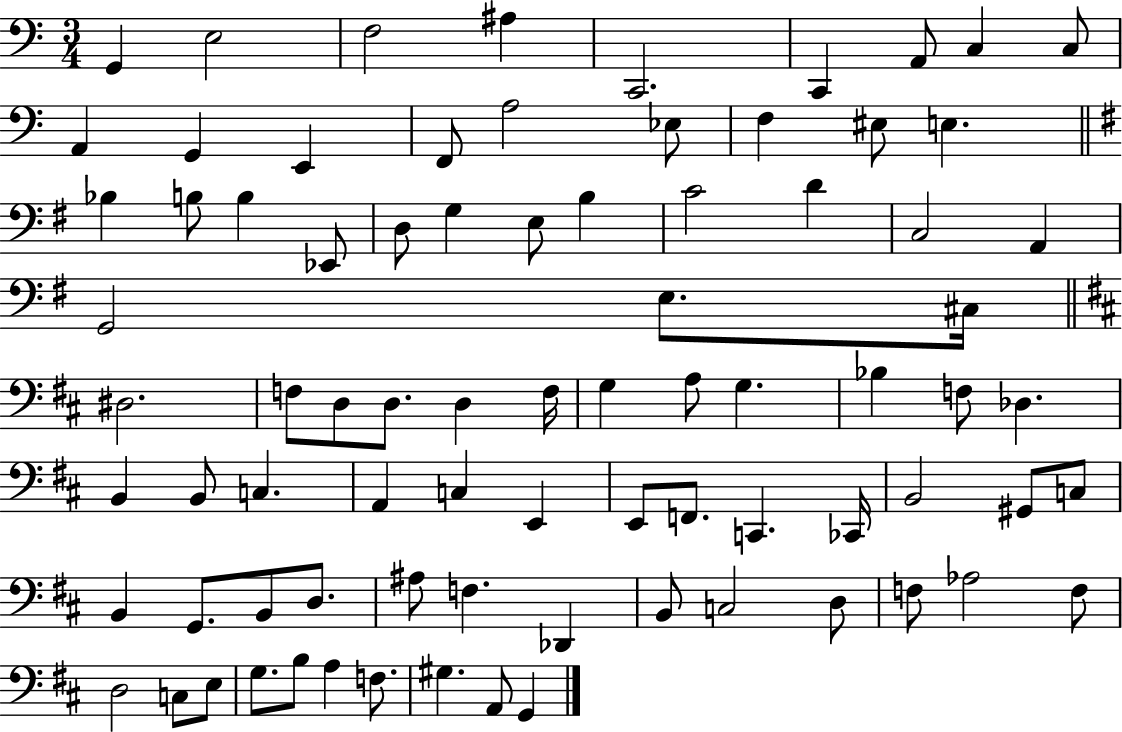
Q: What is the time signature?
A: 3/4